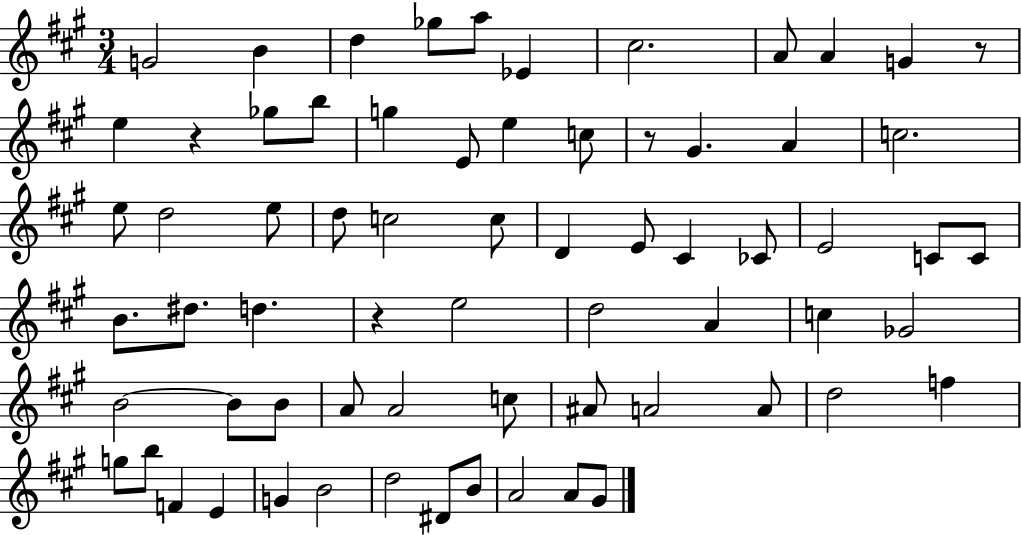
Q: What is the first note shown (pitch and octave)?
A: G4